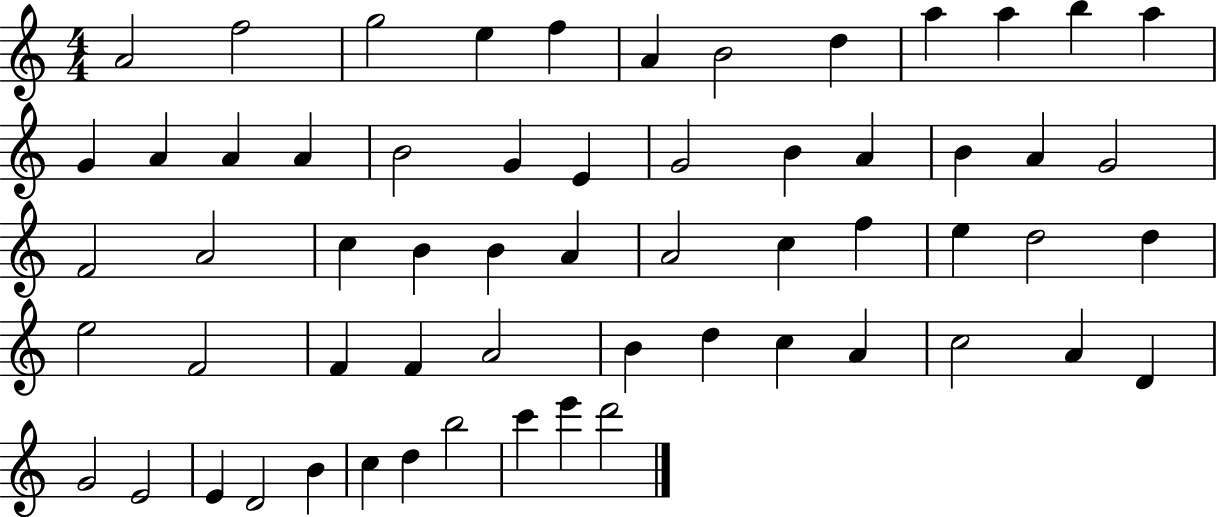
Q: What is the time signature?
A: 4/4